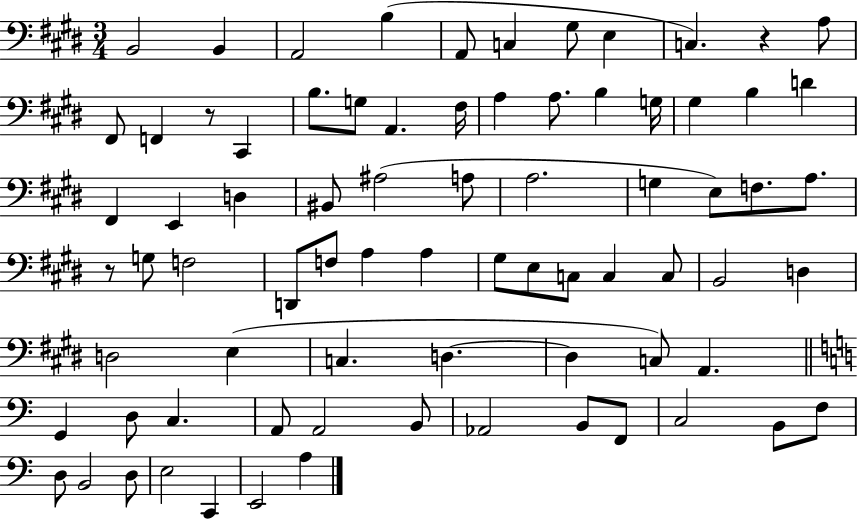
{
  \clef bass
  \numericTimeSignature
  \time 3/4
  \key e \major
  b,2 b,4 | a,2 b4( | a,8 c4 gis8 e4 | c4.) r4 a8 | \break fis,8 f,4 r8 cis,4 | b8. g8 a,4. fis16 | a4 a8. b4 g16 | gis4 b4 d'4 | \break fis,4 e,4 d4 | bis,8 ais2( a8 | a2. | g4 e8) f8. a8. | \break r8 g8 f2 | d,8 f8 a4 a4 | gis8 e8 c8 c4 c8 | b,2 d4 | \break d2 e4( | c4. d4.~ | d4 c8) a,4. | \bar "||" \break \key a \minor g,4 d8 c4. | a,8 a,2 b,8 | aes,2 b,8 f,8 | c2 b,8 f8 | \break d8 b,2 d8 | e2 c,4 | e,2 a4 | \bar "|."
}